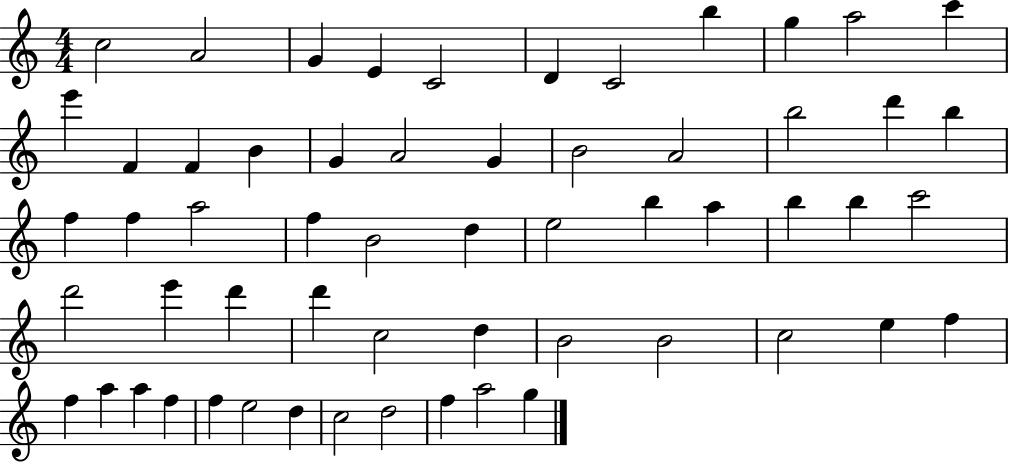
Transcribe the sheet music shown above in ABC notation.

X:1
T:
M:4/4
L:1/8
K:C
c4 A4 | G2 E2 C4 | D2 C4 b2 | g2 a4 c'2 |
e'2 F2 F2 B2 | G2 A4 G2 | B4 A4 | b4 d'2 b2 |
f2 f2 a4 | f2 B4 d2 | e4 b2 a2 | b2 b2 c'4 |
d'4 e'2 d'2 | d'2 c4 d2 | B4 B4 | c4 e2 f2 |
f2 a2 a2 f2 | f2 e4 d2 | c4 d4 | f2 a4 g2 |]